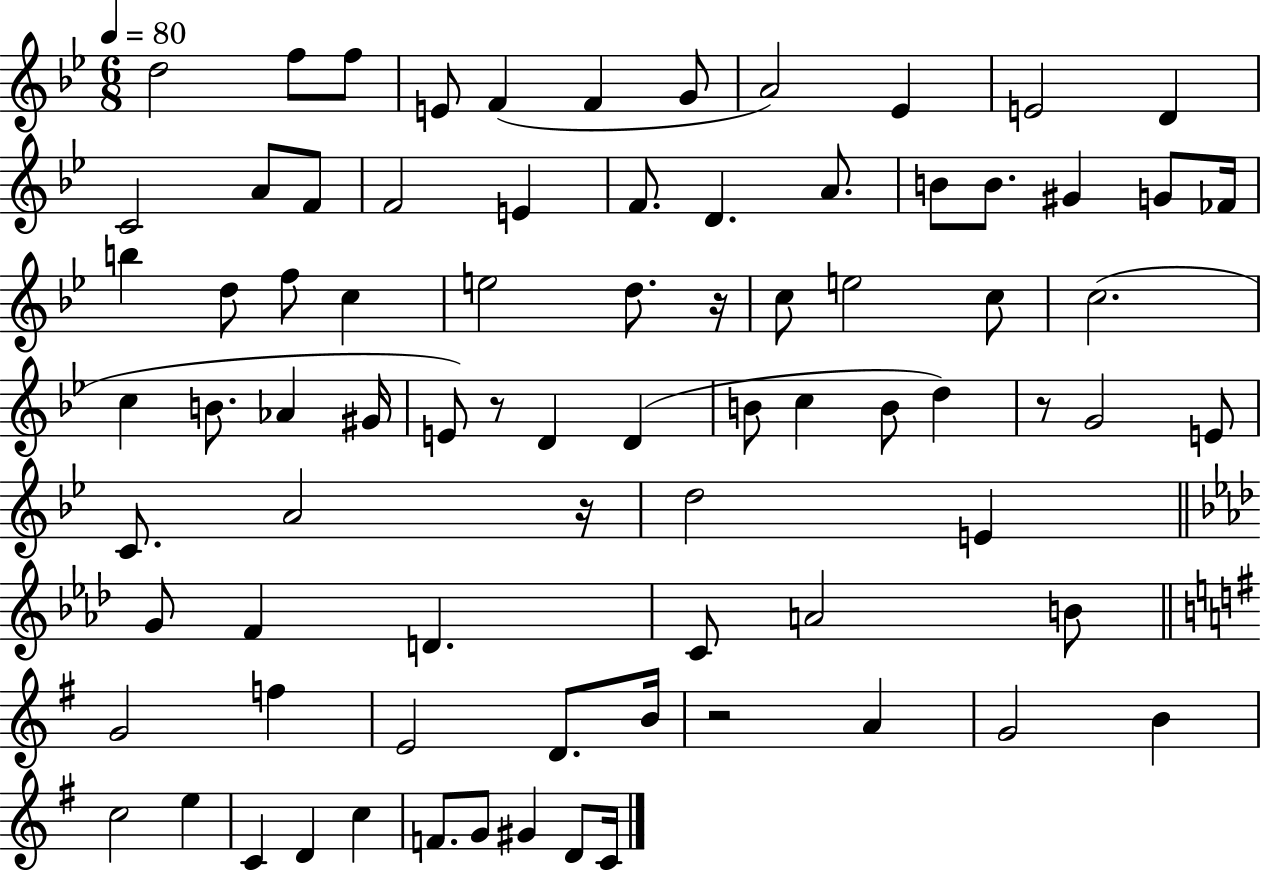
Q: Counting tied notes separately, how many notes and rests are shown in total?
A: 80